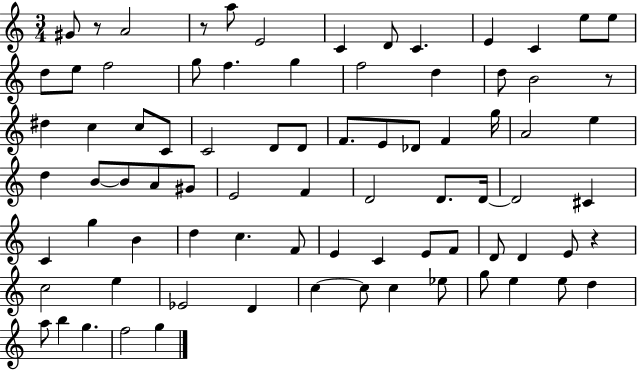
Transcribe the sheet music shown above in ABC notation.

X:1
T:
M:3/4
L:1/8
K:C
^G z A4 | z a E4 | C2 D C3 | E2 C2 e e |
d e f4 | g f3 g2 | f4 d2 | d B4 z |
^d2 c2 c C | C4 D D | F3/2 E _D F2 g/2 | A4 e2 |
d2 B- B A ^G | E4 F2 | D4 D3/2 D/2- | D4 ^C2 |
C2 g2 B2 | d2 c3 F | E2 C2 E F | D D2 E z2 |
c4 e2 | _E4 D2 | c2- c c2 _e | g e2 e d2 |
a b2 g3 | f4 g2 |]